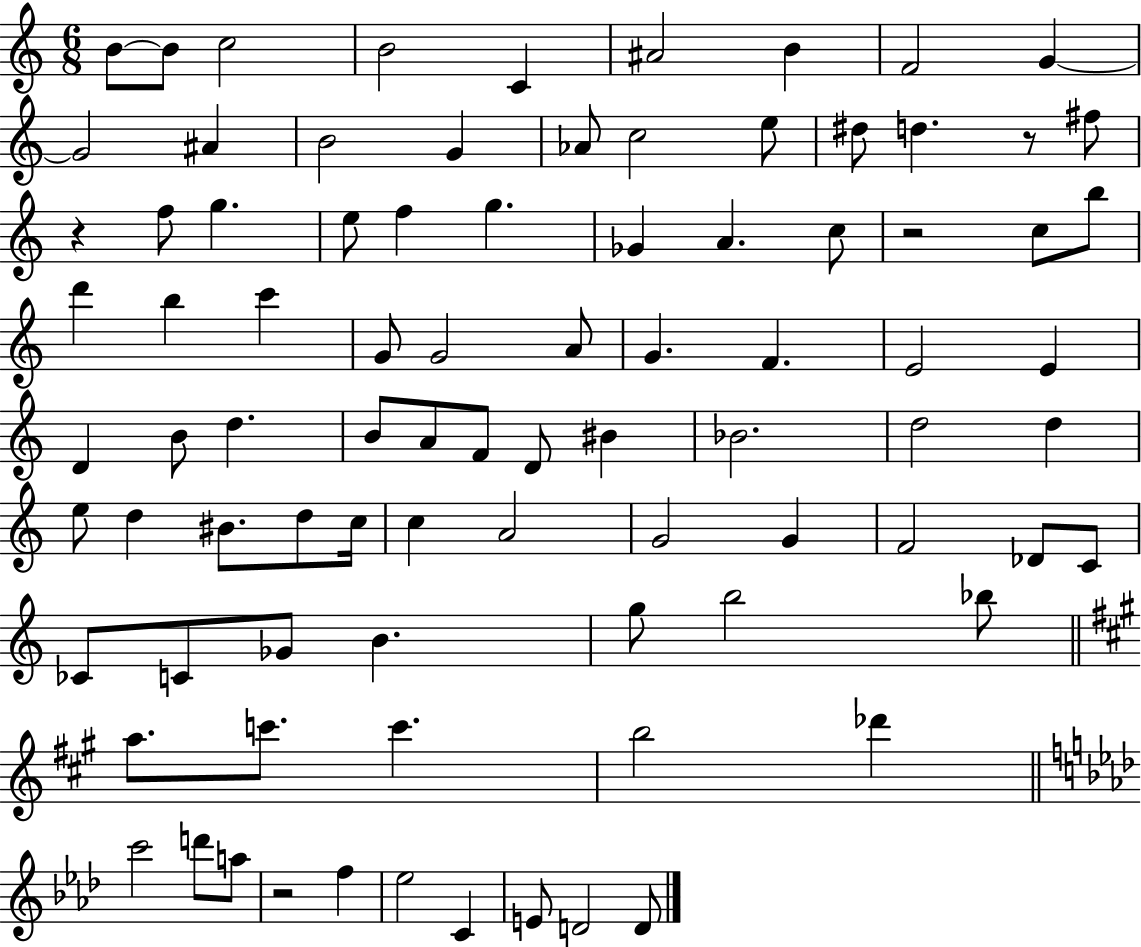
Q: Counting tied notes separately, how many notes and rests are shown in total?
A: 87